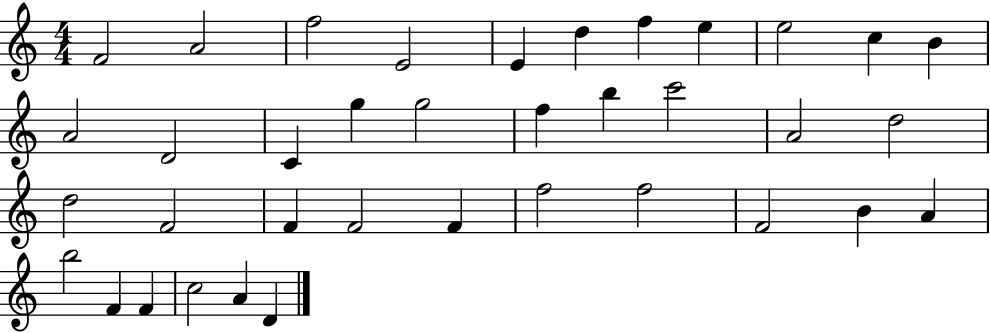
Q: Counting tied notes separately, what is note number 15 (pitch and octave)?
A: G5